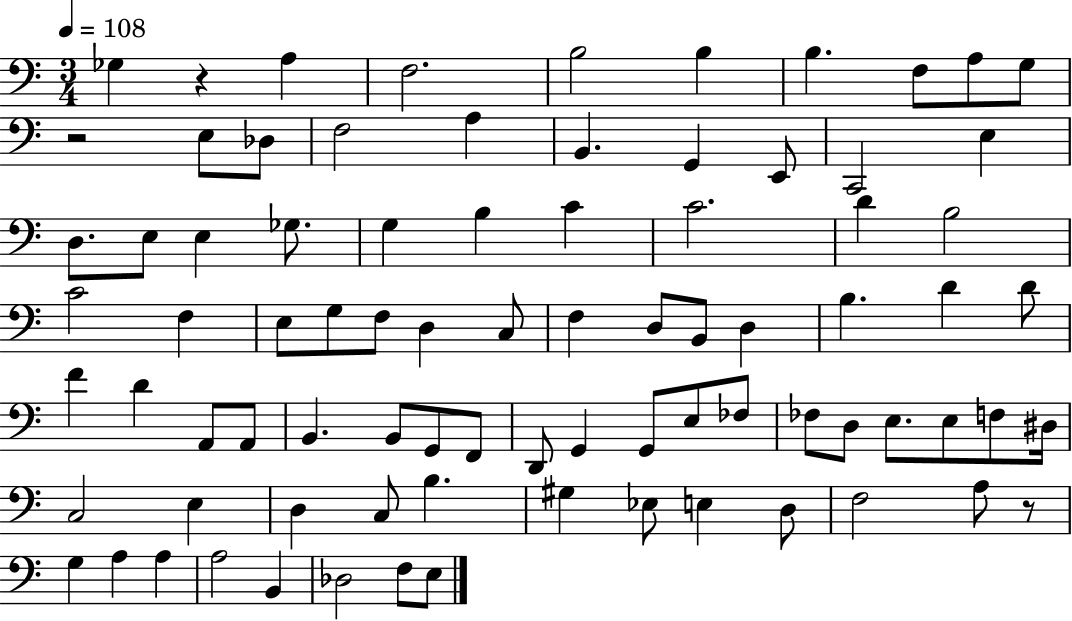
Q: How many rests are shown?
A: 3